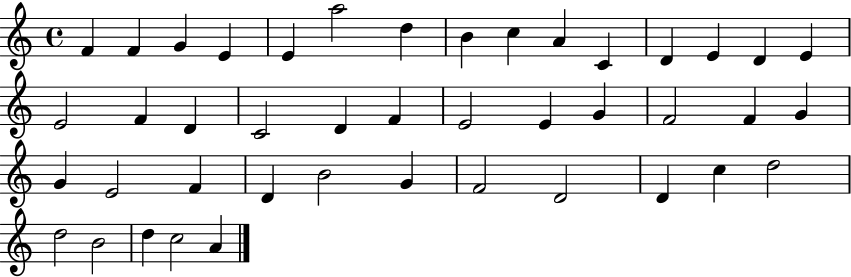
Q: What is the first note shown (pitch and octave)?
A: F4